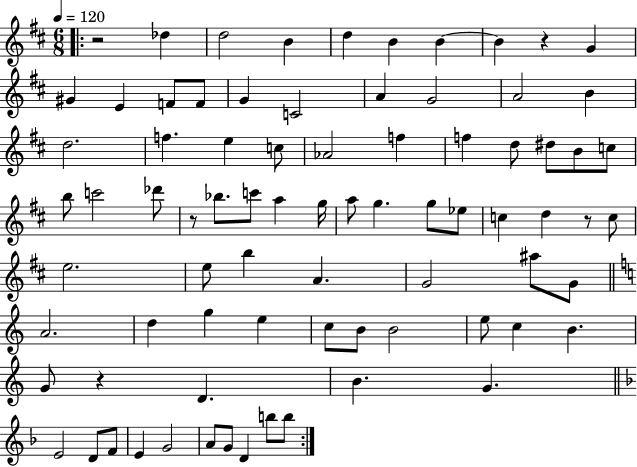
X:1
T:
M:6/8
L:1/8
Q:1/4=120
K:D
|: z4 _d2 | d4 B2 | d2 B2 B2- | B2 z2 G2 |
^G2 E2 =F =F | G2 =C4 | A2 G4 | A4 B2 |
d6 | =f3 e2 =c | _A4 =f2 | =f2 d ^d B =c |
b =c'4 _d' | z _b3/2 =c' a2 g/2 | a g3 g _e | =c2 d2 z =c |
e6 | e b2 A3 | G4 ^a G ||
K:C
A6 | d2 g2 e2 | c B B4 | e c2 B3 |
G z2 D3 | B3 G3 ||
K:Dm
E4 D F | E2 G4 | A G D2 =b =b :|